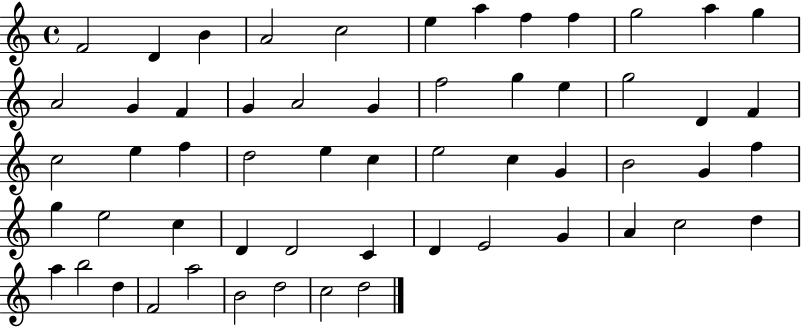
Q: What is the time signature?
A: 4/4